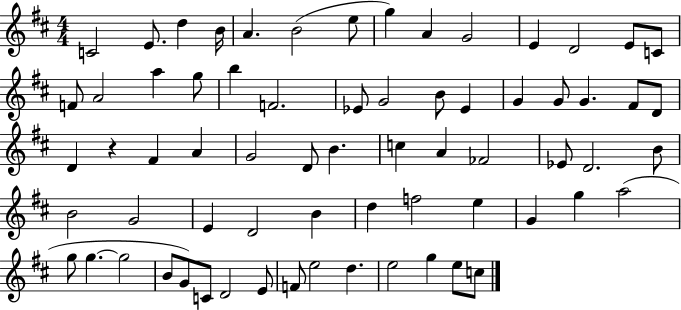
C4/h E4/e. D5/q B4/s A4/q. B4/h E5/e G5/q A4/q G4/h E4/q D4/h E4/e C4/e F4/e A4/h A5/q G5/e B5/q F4/h. Eb4/e G4/h B4/e Eb4/q G4/q G4/e G4/q. F#4/e D4/e D4/q R/q F#4/q A4/q G4/h D4/e B4/q. C5/q A4/q Fb4/h Eb4/e D4/h. B4/e B4/h G4/h E4/q D4/h B4/q D5/q F5/h E5/q G4/q G5/q A5/h G5/e G5/q. G5/h B4/e G4/e C4/e D4/h E4/e F4/e E5/h D5/q. E5/h G5/q E5/e C5/e